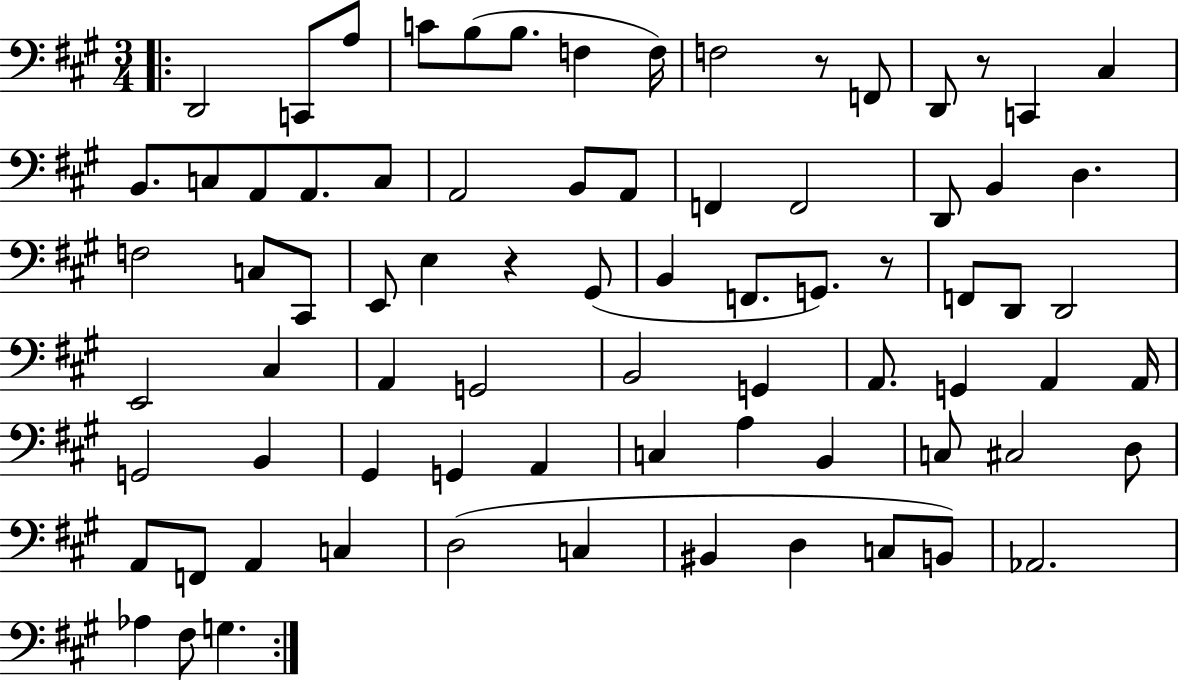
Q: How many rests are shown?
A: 4